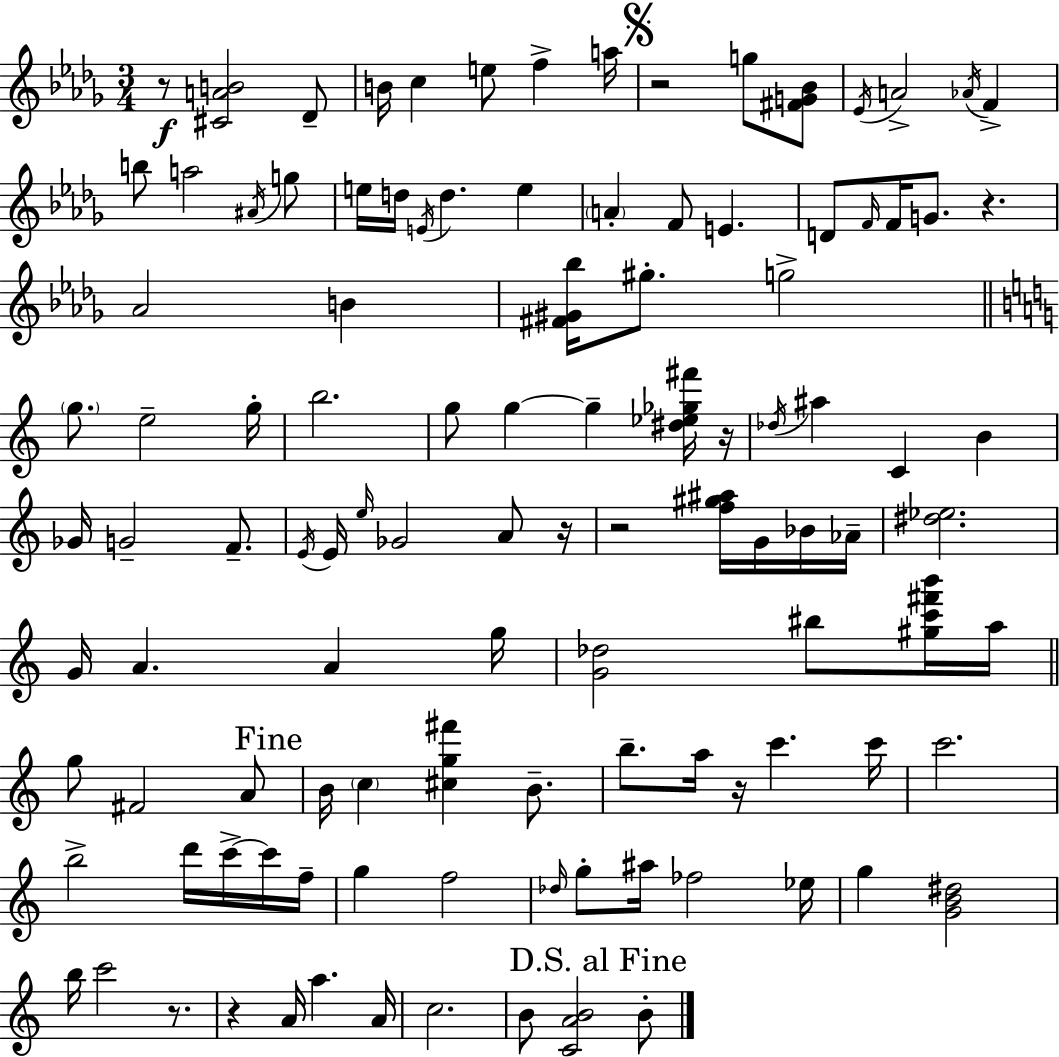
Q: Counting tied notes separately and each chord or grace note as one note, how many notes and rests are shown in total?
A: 111